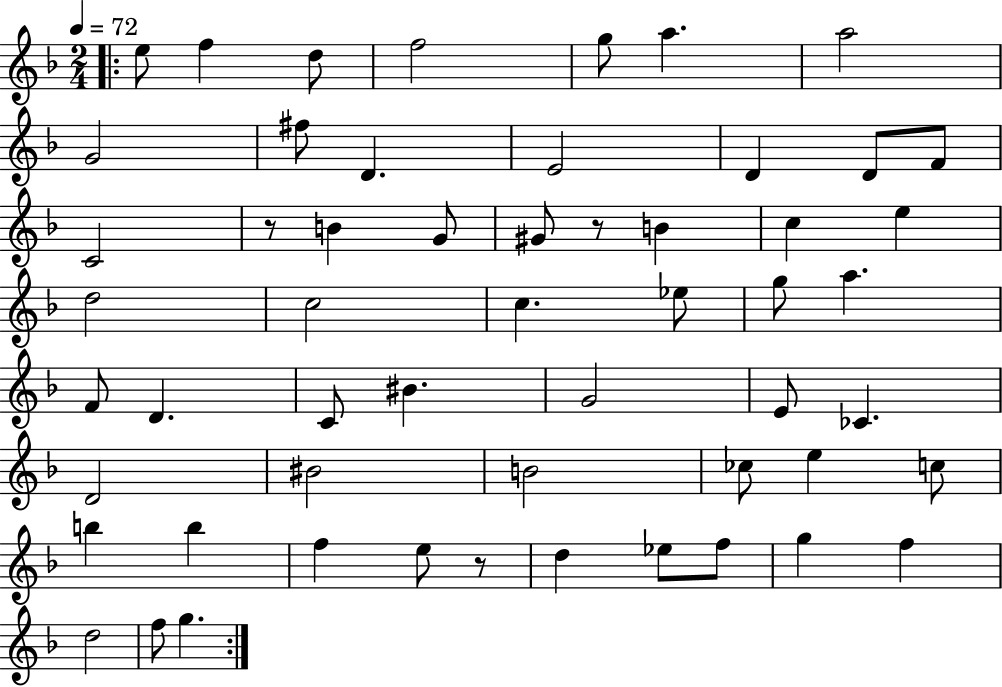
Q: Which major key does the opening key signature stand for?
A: F major